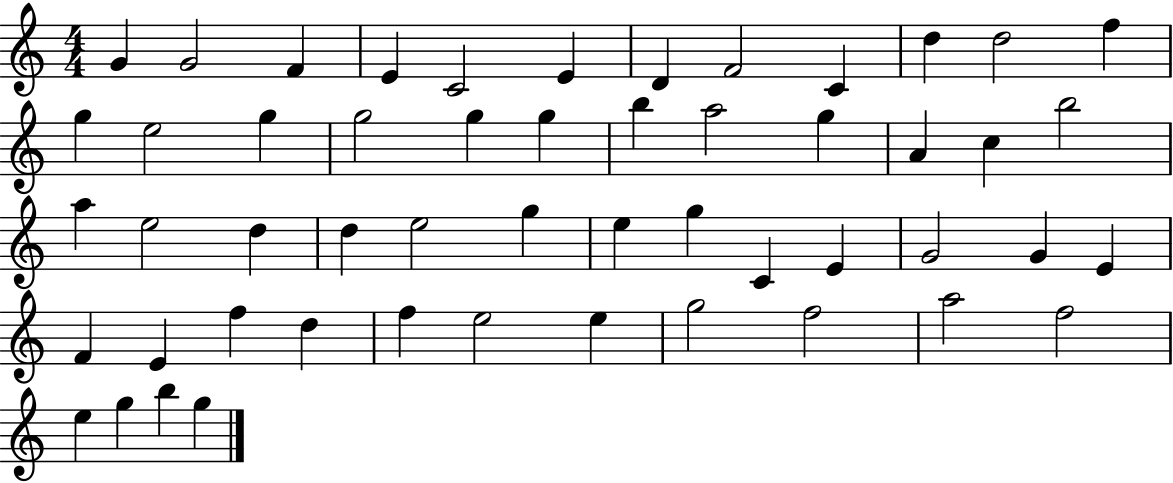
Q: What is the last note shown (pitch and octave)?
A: G5